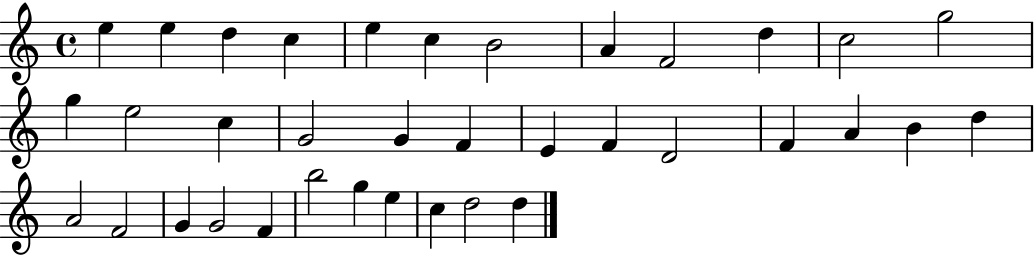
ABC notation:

X:1
T:
M:C
L:1/8
K:C
e2 e2 d2 c2 | e2 c2 B4 | A2 F4 d2 | c4 g4 |
g2 e4 c2 | G4 G2 F2 | E2 F2 D4 | F2 A2 B2 d2 |
A4 F4 | G2 G4 F2 | b4 g2 e2 | c2 d4 d2 |]